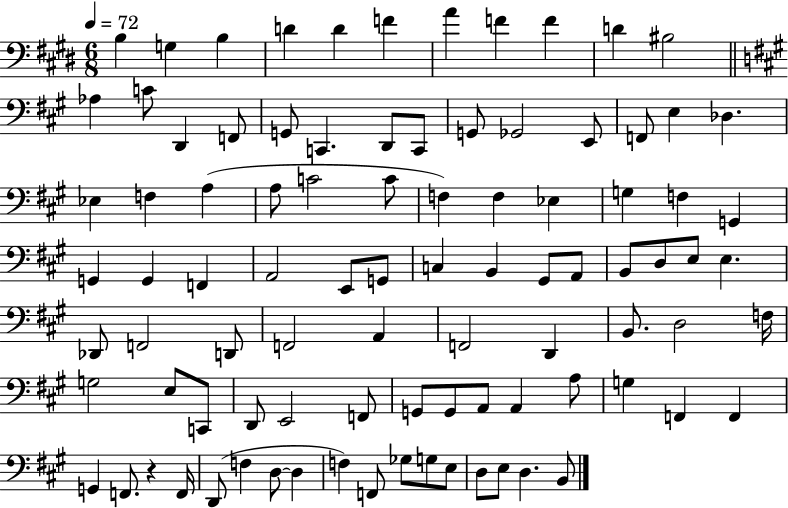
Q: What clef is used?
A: bass